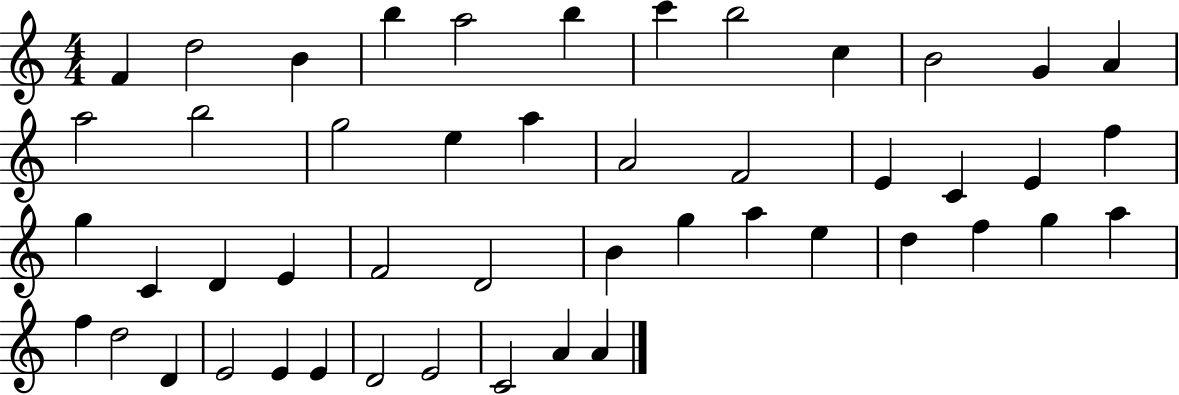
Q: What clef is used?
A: treble